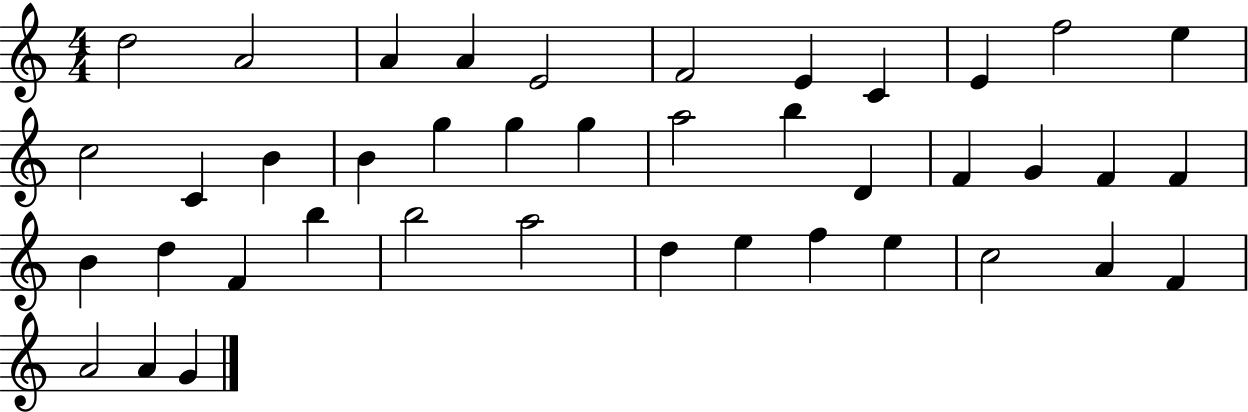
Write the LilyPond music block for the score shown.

{
  \clef treble
  \numericTimeSignature
  \time 4/4
  \key c \major
  d''2 a'2 | a'4 a'4 e'2 | f'2 e'4 c'4 | e'4 f''2 e''4 | \break c''2 c'4 b'4 | b'4 g''4 g''4 g''4 | a''2 b''4 d'4 | f'4 g'4 f'4 f'4 | \break b'4 d''4 f'4 b''4 | b''2 a''2 | d''4 e''4 f''4 e''4 | c''2 a'4 f'4 | \break a'2 a'4 g'4 | \bar "|."
}